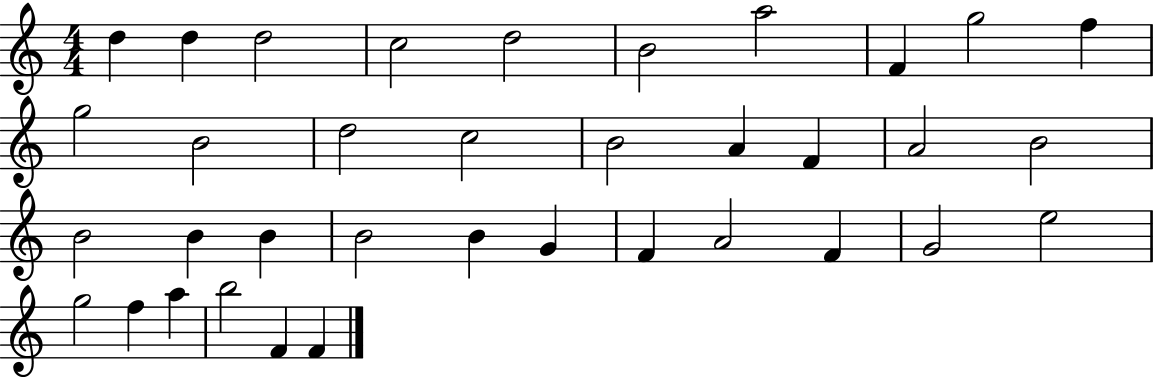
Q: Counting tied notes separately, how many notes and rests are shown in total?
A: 36